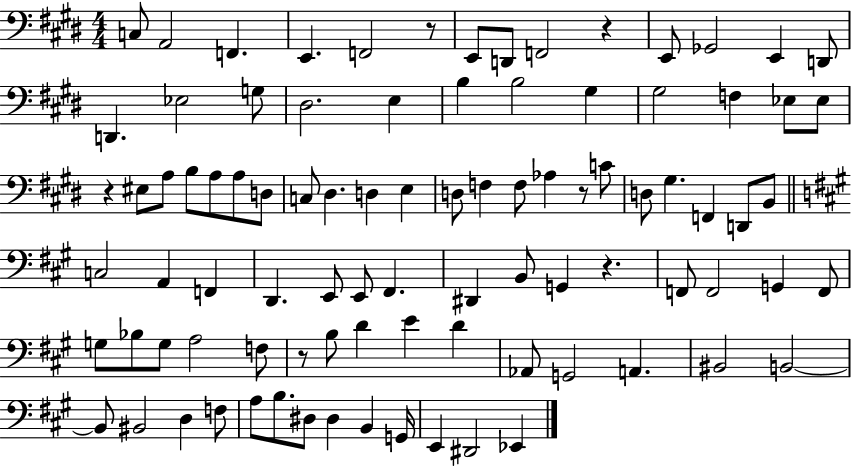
{
  \clef bass
  \numericTimeSignature
  \time 4/4
  \key e \major
  c8 a,2 f,4. | e,4. f,2 r8 | e,8 d,8 f,2 r4 | e,8 ges,2 e,4 d,8 | \break d,4. ees2 g8 | dis2. e4 | b4 b2 gis4 | gis2 f4 ees8 ees8 | \break r4 eis8 a8 b8 a8 a8 d8 | c8 dis4. d4 e4 | d8 f4 f8 aes4 r8 c'8 | d8 gis4. f,4 d,8 b,8 | \break \bar "||" \break \key a \major c2 a,4 f,4 | d,4. e,8 e,8 fis,4. | dis,4 b,8 g,4 r4. | f,8 f,2 g,4 f,8 | \break g8 bes8 g8 a2 f8 | r8 b8 d'4 e'4 d'4 | aes,8 g,2 a,4. | bis,2 b,2~ | \break b,8 bis,2 d4 f8 | a8 b8. dis8 dis4 b,4 g,16 | e,4 dis,2 ees,4 | \bar "|."
}